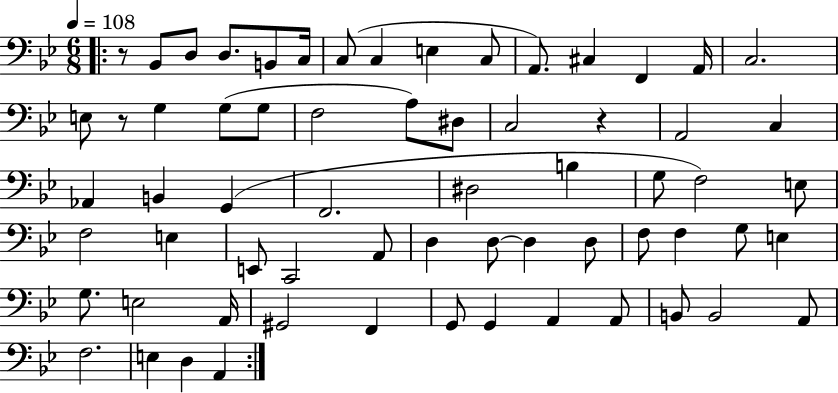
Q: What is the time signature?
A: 6/8